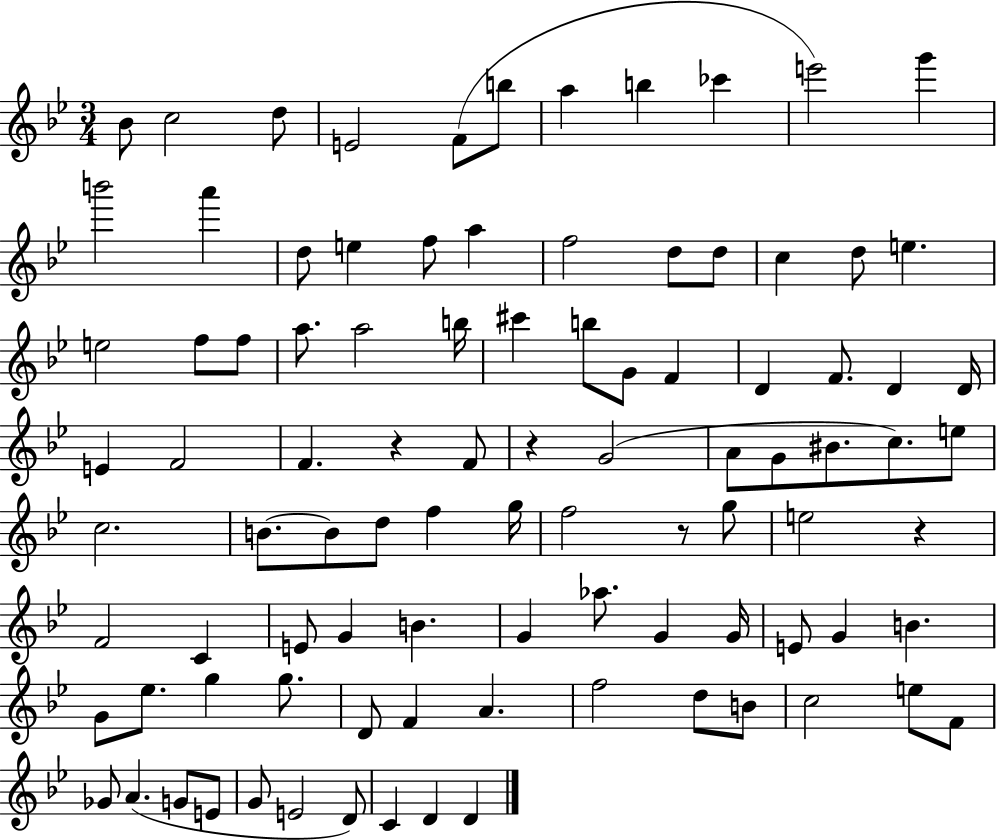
Bb4/e C5/h D5/e E4/h F4/e B5/e A5/q B5/q Cb6/q E6/h G6/q B6/h A6/q D5/e E5/q F5/e A5/q F5/h D5/e D5/e C5/q D5/e E5/q. E5/h F5/e F5/e A5/e. A5/h B5/s C#6/q B5/e G4/e F4/q D4/q F4/e. D4/q D4/s E4/q F4/h F4/q. R/q F4/e R/q G4/h A4/e G4/e B#4/e. C5/e. E5/e C5/h. B4/e. B4/e D5/e F5/q G5/s F5/h R/e G5/e E5/h R/q F4/h C4/q E4/e G4/q B4/q. G4/q Ab5/e. G4/q G4/s E4/e G4/q B4/q. G4/e Eb5/e. G5/q G5/e. D4/e F4/q A4/q. F5/h D5/e B4/e C5/h E5/e F4/e Gb4/e A4/q. G4/e E4/e G4/e E4/h D4/e C4/q D4/q D4/q